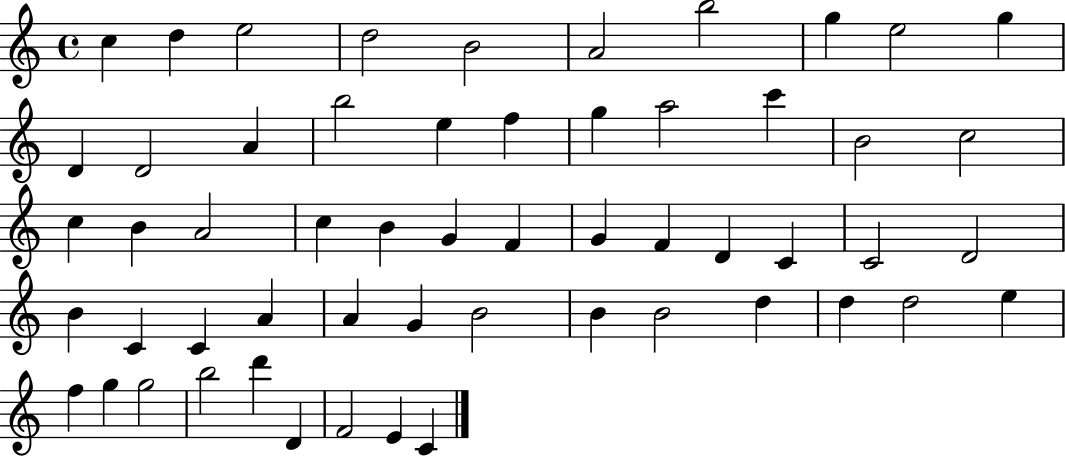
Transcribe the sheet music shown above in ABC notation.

X:1
T:
M:C
L:1/8
K:C
c2 d2 e4 | d4 B4 | A4 b4 | g2 e4 g2 |
D2 D4 A2 | b4 e2 f2 | g2 a4 c'2 | B4 c4 |
c2 B2 A4 | c2 B2 G2 F2 | G2 F2 D2 C2 | C4 D4 |
B2 C2 C2 A2 | A2 G2 B4 | B2 B4 d2 | d2 d4 e2 |
f2 g2 g4 | b4 d'2 D2 | F4 E2 C2 |]